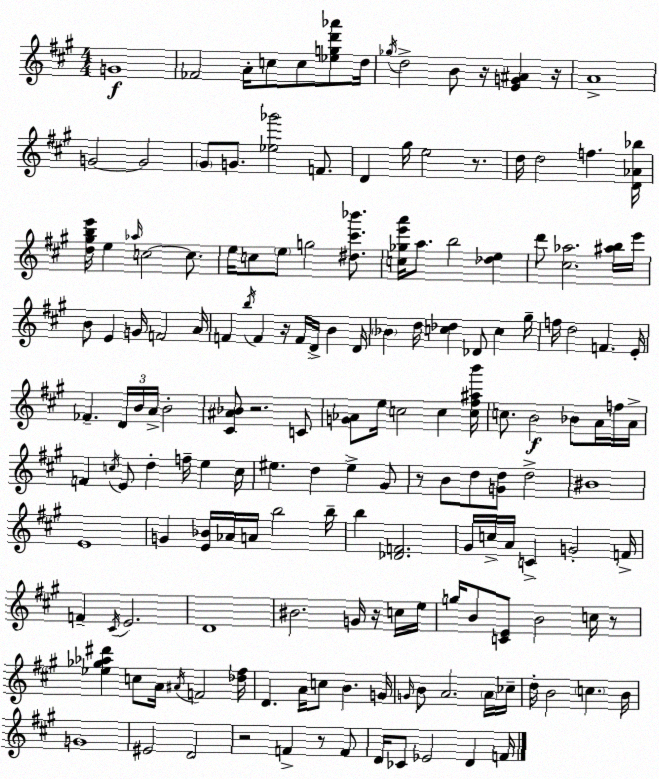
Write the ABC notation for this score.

X:1
T:
M:4/4
L:1/8
K:A
!f!=G8 | _F4 .A/2 =c =c [_e=gd'_a'] d/2 | {/_g/2} !accent!d4 B z/2 [E=G^A]2 z/2 | !accent!A8 |
=G4- =G4 | G =G3/2 [_e_g']4 =F3/2 | D2 g/2 e4 z3/2 | d/2 d4 =f3 [D_A_b]/2 |
[dgbe']/2 e2 {_a/2} =c4- =c3/2 | e/2 =c e =g4 [^d^c'_b']3/2 | [=c_ge'a']/2 a3/2 b4 [_de]2 | d' [c_a]6 [^ab]/2 e'/2 |
B E2 =G/2 =F4 A/2 | =F2 {/b/2} =F2 z/2 =F/2 !accent!D/2 B2 D/2 | _B2 d/2 [=c_d]2 _D =c2 !tenuto!g/2 | =f/2 d4 =F3 .E/2 |
!tenuto!_F3 (3D/2 B/2 !accent!A/2 .B4 | [C^A_B] z6 =C | [=G_A] e/2 =c4 =c2 [=cf^ab']/2 | =c3/2 !f!B4 _B A/2 =f/2 !accent!A/2 |
=F2 {/=c/2} E .d2 !tenuto!=f/2 e2 =c/2 | ^e3 d2 !accent!^e2 G | z B d [=Gd] !accent!d4 | ^B8 |
E8 | =G2 [E_B]/2 _A/2 =A/2 =b4 !tenuto!=b/2 | b2 [_D=F]6 | G/2 !accent!=c/2 A/2 !accent!=C2 .=G4 !accent!=F/2 |
!tenuto!=F2 {/C/2} E6 | D8 | ^B6 =G/2 z/2 =c/2 e/2 | =g/2 B [=CE] B4 =c/2 z |
[_e_g_a^d']2 =c =A/2 {/^A/2} =F4 [_d^f]/2 | D3 A/2 =c B3 =G/2 | {=G/2} B A6 A/2 !tenuto!_c/2 | .d/2 B4 =c3 B/2 |
=G8 | ^E4 D4 | z4 !accent!=F2 z =F | D/2 _C _E4 D2 =F/2 |]